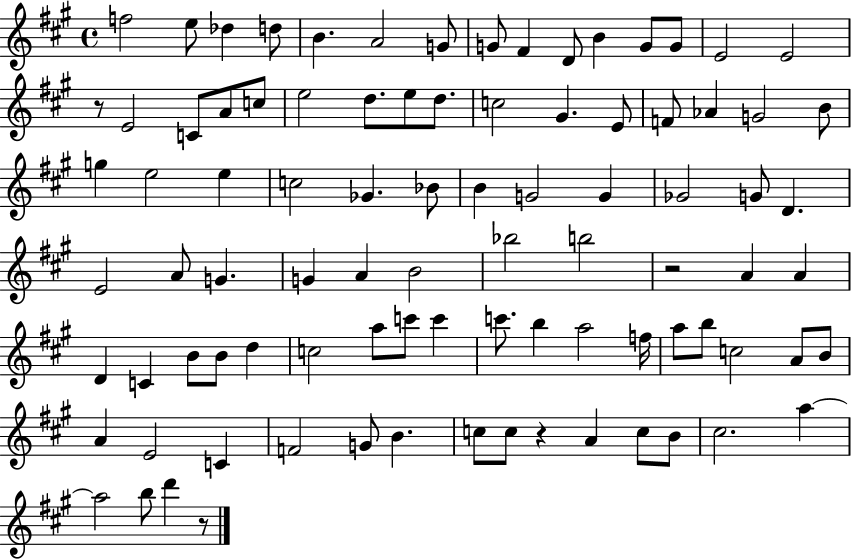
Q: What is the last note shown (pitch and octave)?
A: D6